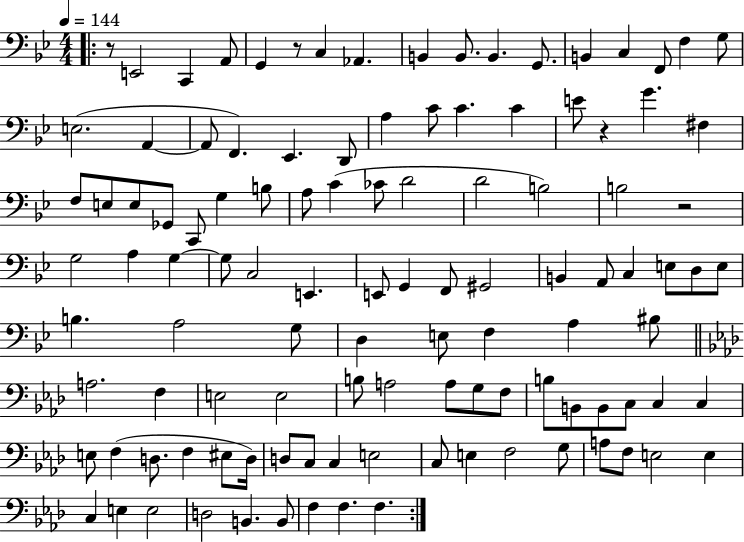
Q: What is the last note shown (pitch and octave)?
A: F3